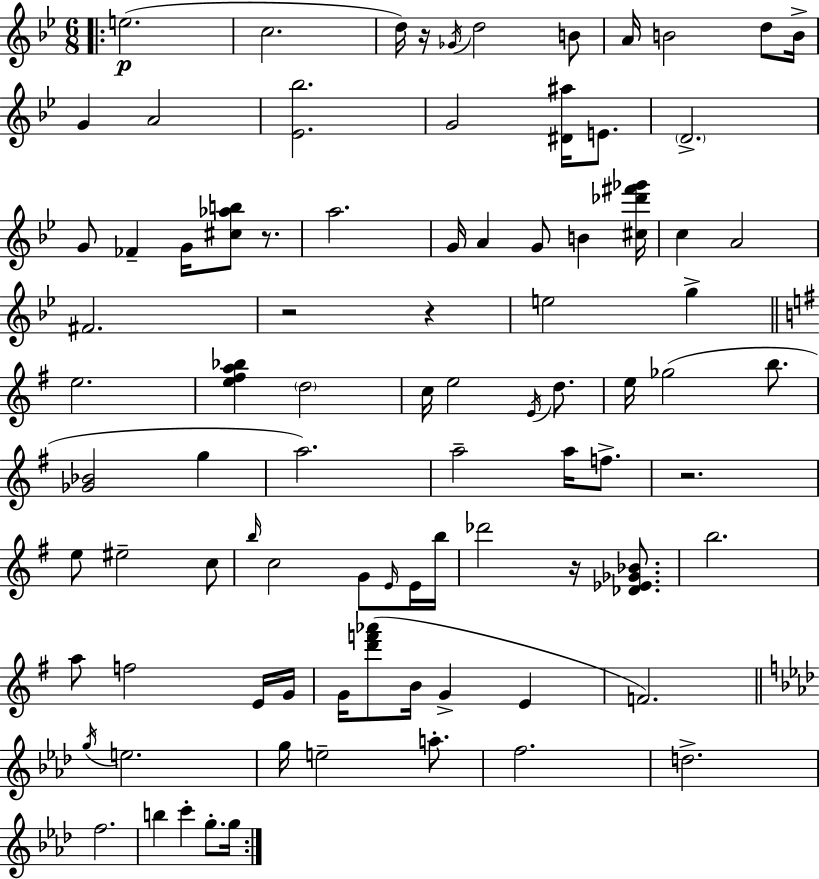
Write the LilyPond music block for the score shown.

{
  \clef treble
  \numericTimeSignature
  \time 6/8
  \key bes \major
  \repeat volta 2 { \bar ".|:" e''2.(\p | c''2. | d''16) r16 \acciaccatura { ges'16 } d''2 b'8 | a'16 b'2 d''8 b'16-> | \break g'4 a'2 | <ees' bes''>2. | g'2 <dis' ais''>16 e'8. | \parenthesize d'2.-> | \break g'8 fes'4-- g'16 <cis'' aes'' b''>8 r8. | a''2. | g'16 a'4 g'8 b'4 <cis'' des''' fis''' ges'''>16 | c''4 a'2 | \break fis'2. | r2 r4 | e''2 g''4-> | \bar "||" \break \key g \major e''2. | <e'' fis'' a'' bes''>4 \parenthesize d''2 | c''16 e''2 \acciaccatura { e'16 } d''8. | e''16 ges''2( b''8. | \break <ges' bes'>2 g''4 | a''2.) | a''2-- a''16 f''8.-> | r2. | \break e''8 eis''2-- c''8 | \grace { b''16 } c''2 g'8 \grace { e'16 } e'16 b''16 | des'''2 r16 <des' ees' ges' bes'>8. | b''2. | \break a''8 f''2 e'16 g'16 | g'16 <d''' f''' aes'''>8( b'16 g'4-> e'4 | f'2.) | \bar "||" \break \key aes \major \acciaccatura { g''16 } e''2. | g''16 e''2-- a''8.-. | f''2. | d''2.-> | \break f''2. | b''4 c'''4-. g''8.-. g''16 | }
}